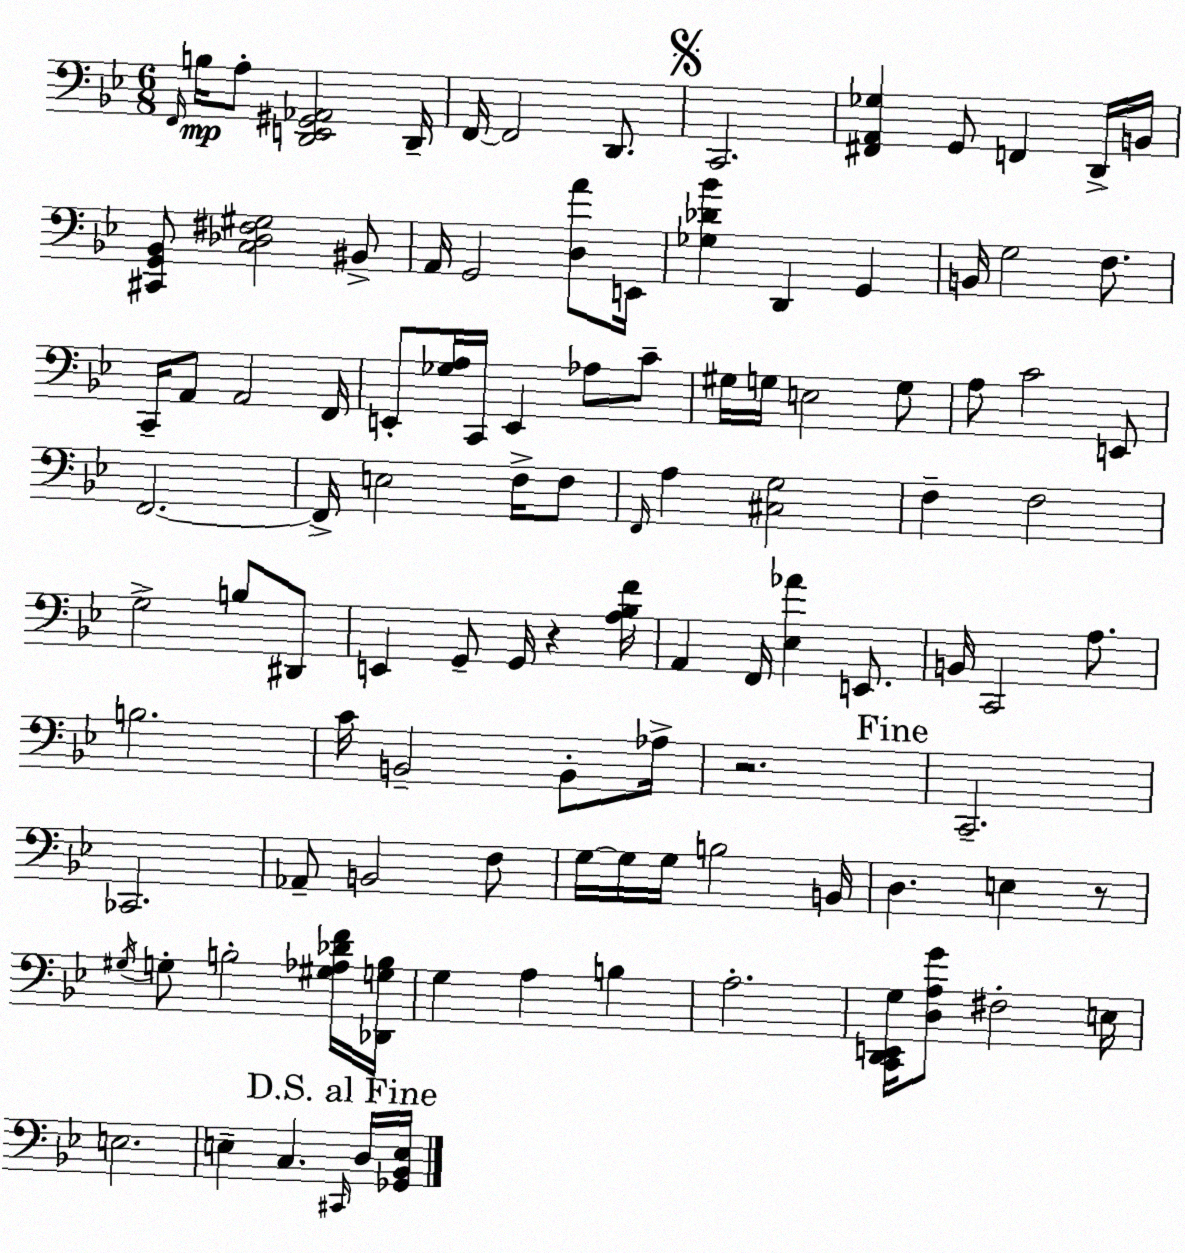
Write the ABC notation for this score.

X:1
T:
M:6/8
L:1/8
K:Bb clef=bass
{F,,/2} !mp!=B,/2 .A, [D,,=E,,^G,,_A,,]4 !tenuto!D,,/2 | F,,/2- F,,4 D,,3/2 !segno!| C,,6 | [^F,,A,,_G,]2 =G,, =F,,2 !accent!D,,/2 =B,,/2 |
[^C,,G,,B,,] [=C,_D,^F,^G,]4 !accent!^B,, | A,,/2 G,,4 [D,A] =E,,/2 | [_G,_DB]2 =D,,2 =G,,2 | =B,,/2 G,4 F,3/2 |
!tenuto!C,,/2 A,, A,,4 F,,/2 | .=E,, [_G,A,]/2 C,,/2 =E,,2 _A, !tenuto!C | ^G,/2 =G,/2 =E,4 =G, | A, C4 =E,, |
F,,6- | !accent!F,,/2 =E,4 !accent!F,/2 F, | {F,,/2} A,2 [^C,G,]4 | !tenuto!F,2 F,4 |
!accent!G,4 =B, ^D,, | =E,,2 !tenuto!G,, G,,/2 z2 [A,B,F]/2 | A,,2 F,,/2 [E,_A]2 =E,,3/2 | =B,,/2 C,,4 A,3/2 |
=B,6 | C/2 !tenuto!=B,,4 .=B,, !accent!_A,/2 | z6 "^Fine"| !tenuto!C,,6 |
_C,,6 | !tenuto!_A,, =B,,4 F, | G,/2- G,/2 G,/2 =B,4 =B,,/2 | D,3 =E,2 z |
{/^G,/2} .=G, .=B,4 [^G,_A,_DF]/2 [_D,,=G,=B,]/2 | G,2 A,2 =B,2 | .A,6 | [C,,D,,=E,,G,]/2 [D,A,G] .^F,4 =E,/2 |
=E,6 | !tenuto!=E,2 C,3 {^C,,/2} D,/2 [_G,,B,,=E,]/2 "^D.S. al Fine"|]